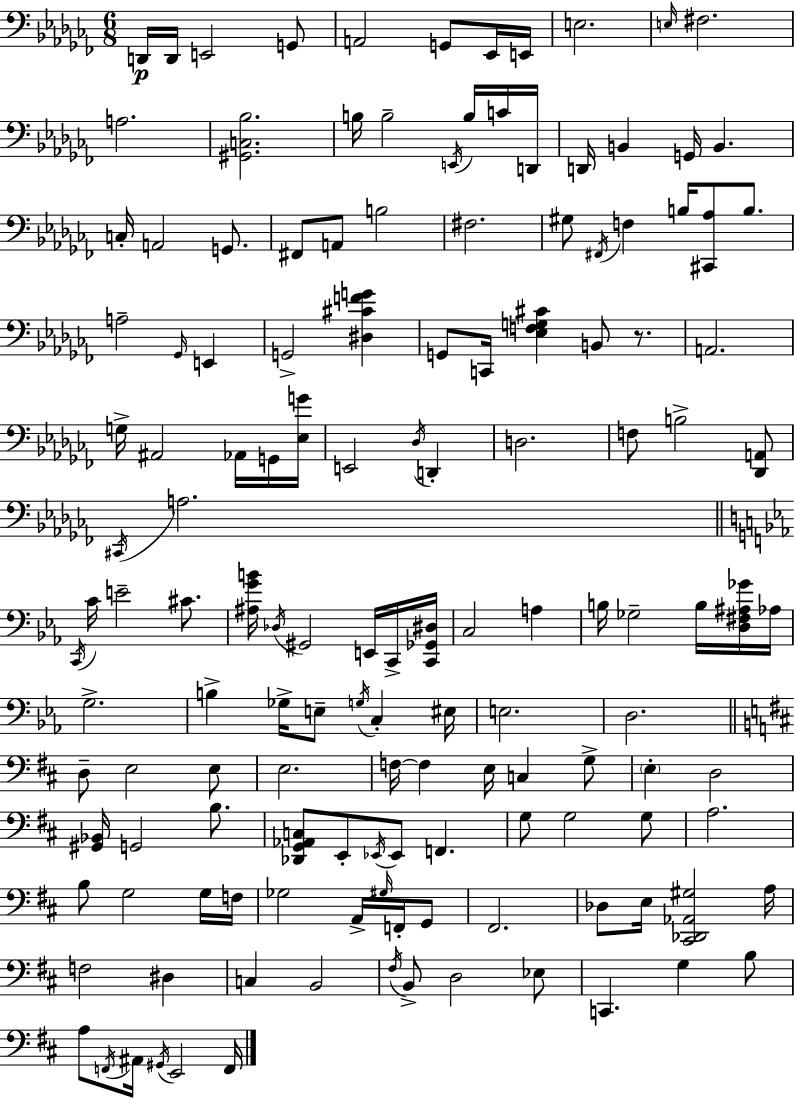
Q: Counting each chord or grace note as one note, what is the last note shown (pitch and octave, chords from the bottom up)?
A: F2